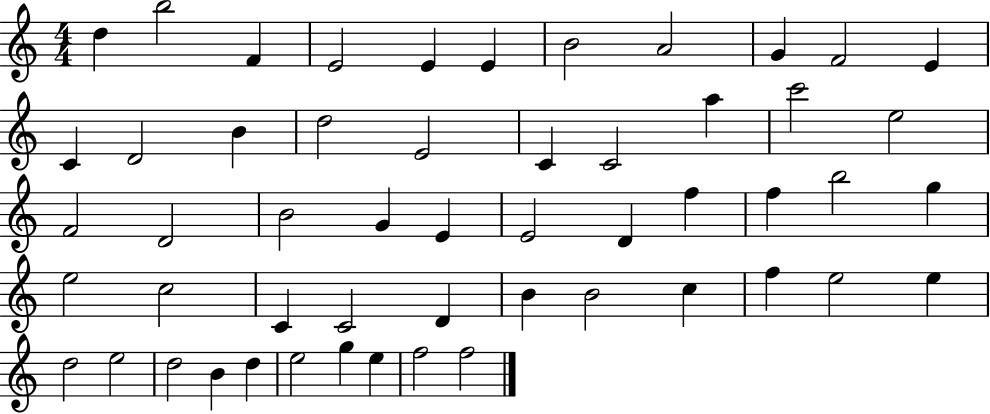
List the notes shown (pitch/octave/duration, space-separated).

D5/q B5/h F4/q E4/h E4/q E4/q B4/h A4/h G4/q F4/h E4/q C4/q D4/h B4/q D5/h E4/h C4/q C4/h A5/q C6/h E5/h F4/h D4/h B4/h G4/q E4/q E4/h D4/q F5/q F5/q B5/h G5/q E5/h C5/h C4/q C4/h D4/q B4/q B4/h C5/q F5/q E5/h E5/q D5/h E5/h D5/h B4/q D5/q E5/h G5/q E5/q F5/h F5/h